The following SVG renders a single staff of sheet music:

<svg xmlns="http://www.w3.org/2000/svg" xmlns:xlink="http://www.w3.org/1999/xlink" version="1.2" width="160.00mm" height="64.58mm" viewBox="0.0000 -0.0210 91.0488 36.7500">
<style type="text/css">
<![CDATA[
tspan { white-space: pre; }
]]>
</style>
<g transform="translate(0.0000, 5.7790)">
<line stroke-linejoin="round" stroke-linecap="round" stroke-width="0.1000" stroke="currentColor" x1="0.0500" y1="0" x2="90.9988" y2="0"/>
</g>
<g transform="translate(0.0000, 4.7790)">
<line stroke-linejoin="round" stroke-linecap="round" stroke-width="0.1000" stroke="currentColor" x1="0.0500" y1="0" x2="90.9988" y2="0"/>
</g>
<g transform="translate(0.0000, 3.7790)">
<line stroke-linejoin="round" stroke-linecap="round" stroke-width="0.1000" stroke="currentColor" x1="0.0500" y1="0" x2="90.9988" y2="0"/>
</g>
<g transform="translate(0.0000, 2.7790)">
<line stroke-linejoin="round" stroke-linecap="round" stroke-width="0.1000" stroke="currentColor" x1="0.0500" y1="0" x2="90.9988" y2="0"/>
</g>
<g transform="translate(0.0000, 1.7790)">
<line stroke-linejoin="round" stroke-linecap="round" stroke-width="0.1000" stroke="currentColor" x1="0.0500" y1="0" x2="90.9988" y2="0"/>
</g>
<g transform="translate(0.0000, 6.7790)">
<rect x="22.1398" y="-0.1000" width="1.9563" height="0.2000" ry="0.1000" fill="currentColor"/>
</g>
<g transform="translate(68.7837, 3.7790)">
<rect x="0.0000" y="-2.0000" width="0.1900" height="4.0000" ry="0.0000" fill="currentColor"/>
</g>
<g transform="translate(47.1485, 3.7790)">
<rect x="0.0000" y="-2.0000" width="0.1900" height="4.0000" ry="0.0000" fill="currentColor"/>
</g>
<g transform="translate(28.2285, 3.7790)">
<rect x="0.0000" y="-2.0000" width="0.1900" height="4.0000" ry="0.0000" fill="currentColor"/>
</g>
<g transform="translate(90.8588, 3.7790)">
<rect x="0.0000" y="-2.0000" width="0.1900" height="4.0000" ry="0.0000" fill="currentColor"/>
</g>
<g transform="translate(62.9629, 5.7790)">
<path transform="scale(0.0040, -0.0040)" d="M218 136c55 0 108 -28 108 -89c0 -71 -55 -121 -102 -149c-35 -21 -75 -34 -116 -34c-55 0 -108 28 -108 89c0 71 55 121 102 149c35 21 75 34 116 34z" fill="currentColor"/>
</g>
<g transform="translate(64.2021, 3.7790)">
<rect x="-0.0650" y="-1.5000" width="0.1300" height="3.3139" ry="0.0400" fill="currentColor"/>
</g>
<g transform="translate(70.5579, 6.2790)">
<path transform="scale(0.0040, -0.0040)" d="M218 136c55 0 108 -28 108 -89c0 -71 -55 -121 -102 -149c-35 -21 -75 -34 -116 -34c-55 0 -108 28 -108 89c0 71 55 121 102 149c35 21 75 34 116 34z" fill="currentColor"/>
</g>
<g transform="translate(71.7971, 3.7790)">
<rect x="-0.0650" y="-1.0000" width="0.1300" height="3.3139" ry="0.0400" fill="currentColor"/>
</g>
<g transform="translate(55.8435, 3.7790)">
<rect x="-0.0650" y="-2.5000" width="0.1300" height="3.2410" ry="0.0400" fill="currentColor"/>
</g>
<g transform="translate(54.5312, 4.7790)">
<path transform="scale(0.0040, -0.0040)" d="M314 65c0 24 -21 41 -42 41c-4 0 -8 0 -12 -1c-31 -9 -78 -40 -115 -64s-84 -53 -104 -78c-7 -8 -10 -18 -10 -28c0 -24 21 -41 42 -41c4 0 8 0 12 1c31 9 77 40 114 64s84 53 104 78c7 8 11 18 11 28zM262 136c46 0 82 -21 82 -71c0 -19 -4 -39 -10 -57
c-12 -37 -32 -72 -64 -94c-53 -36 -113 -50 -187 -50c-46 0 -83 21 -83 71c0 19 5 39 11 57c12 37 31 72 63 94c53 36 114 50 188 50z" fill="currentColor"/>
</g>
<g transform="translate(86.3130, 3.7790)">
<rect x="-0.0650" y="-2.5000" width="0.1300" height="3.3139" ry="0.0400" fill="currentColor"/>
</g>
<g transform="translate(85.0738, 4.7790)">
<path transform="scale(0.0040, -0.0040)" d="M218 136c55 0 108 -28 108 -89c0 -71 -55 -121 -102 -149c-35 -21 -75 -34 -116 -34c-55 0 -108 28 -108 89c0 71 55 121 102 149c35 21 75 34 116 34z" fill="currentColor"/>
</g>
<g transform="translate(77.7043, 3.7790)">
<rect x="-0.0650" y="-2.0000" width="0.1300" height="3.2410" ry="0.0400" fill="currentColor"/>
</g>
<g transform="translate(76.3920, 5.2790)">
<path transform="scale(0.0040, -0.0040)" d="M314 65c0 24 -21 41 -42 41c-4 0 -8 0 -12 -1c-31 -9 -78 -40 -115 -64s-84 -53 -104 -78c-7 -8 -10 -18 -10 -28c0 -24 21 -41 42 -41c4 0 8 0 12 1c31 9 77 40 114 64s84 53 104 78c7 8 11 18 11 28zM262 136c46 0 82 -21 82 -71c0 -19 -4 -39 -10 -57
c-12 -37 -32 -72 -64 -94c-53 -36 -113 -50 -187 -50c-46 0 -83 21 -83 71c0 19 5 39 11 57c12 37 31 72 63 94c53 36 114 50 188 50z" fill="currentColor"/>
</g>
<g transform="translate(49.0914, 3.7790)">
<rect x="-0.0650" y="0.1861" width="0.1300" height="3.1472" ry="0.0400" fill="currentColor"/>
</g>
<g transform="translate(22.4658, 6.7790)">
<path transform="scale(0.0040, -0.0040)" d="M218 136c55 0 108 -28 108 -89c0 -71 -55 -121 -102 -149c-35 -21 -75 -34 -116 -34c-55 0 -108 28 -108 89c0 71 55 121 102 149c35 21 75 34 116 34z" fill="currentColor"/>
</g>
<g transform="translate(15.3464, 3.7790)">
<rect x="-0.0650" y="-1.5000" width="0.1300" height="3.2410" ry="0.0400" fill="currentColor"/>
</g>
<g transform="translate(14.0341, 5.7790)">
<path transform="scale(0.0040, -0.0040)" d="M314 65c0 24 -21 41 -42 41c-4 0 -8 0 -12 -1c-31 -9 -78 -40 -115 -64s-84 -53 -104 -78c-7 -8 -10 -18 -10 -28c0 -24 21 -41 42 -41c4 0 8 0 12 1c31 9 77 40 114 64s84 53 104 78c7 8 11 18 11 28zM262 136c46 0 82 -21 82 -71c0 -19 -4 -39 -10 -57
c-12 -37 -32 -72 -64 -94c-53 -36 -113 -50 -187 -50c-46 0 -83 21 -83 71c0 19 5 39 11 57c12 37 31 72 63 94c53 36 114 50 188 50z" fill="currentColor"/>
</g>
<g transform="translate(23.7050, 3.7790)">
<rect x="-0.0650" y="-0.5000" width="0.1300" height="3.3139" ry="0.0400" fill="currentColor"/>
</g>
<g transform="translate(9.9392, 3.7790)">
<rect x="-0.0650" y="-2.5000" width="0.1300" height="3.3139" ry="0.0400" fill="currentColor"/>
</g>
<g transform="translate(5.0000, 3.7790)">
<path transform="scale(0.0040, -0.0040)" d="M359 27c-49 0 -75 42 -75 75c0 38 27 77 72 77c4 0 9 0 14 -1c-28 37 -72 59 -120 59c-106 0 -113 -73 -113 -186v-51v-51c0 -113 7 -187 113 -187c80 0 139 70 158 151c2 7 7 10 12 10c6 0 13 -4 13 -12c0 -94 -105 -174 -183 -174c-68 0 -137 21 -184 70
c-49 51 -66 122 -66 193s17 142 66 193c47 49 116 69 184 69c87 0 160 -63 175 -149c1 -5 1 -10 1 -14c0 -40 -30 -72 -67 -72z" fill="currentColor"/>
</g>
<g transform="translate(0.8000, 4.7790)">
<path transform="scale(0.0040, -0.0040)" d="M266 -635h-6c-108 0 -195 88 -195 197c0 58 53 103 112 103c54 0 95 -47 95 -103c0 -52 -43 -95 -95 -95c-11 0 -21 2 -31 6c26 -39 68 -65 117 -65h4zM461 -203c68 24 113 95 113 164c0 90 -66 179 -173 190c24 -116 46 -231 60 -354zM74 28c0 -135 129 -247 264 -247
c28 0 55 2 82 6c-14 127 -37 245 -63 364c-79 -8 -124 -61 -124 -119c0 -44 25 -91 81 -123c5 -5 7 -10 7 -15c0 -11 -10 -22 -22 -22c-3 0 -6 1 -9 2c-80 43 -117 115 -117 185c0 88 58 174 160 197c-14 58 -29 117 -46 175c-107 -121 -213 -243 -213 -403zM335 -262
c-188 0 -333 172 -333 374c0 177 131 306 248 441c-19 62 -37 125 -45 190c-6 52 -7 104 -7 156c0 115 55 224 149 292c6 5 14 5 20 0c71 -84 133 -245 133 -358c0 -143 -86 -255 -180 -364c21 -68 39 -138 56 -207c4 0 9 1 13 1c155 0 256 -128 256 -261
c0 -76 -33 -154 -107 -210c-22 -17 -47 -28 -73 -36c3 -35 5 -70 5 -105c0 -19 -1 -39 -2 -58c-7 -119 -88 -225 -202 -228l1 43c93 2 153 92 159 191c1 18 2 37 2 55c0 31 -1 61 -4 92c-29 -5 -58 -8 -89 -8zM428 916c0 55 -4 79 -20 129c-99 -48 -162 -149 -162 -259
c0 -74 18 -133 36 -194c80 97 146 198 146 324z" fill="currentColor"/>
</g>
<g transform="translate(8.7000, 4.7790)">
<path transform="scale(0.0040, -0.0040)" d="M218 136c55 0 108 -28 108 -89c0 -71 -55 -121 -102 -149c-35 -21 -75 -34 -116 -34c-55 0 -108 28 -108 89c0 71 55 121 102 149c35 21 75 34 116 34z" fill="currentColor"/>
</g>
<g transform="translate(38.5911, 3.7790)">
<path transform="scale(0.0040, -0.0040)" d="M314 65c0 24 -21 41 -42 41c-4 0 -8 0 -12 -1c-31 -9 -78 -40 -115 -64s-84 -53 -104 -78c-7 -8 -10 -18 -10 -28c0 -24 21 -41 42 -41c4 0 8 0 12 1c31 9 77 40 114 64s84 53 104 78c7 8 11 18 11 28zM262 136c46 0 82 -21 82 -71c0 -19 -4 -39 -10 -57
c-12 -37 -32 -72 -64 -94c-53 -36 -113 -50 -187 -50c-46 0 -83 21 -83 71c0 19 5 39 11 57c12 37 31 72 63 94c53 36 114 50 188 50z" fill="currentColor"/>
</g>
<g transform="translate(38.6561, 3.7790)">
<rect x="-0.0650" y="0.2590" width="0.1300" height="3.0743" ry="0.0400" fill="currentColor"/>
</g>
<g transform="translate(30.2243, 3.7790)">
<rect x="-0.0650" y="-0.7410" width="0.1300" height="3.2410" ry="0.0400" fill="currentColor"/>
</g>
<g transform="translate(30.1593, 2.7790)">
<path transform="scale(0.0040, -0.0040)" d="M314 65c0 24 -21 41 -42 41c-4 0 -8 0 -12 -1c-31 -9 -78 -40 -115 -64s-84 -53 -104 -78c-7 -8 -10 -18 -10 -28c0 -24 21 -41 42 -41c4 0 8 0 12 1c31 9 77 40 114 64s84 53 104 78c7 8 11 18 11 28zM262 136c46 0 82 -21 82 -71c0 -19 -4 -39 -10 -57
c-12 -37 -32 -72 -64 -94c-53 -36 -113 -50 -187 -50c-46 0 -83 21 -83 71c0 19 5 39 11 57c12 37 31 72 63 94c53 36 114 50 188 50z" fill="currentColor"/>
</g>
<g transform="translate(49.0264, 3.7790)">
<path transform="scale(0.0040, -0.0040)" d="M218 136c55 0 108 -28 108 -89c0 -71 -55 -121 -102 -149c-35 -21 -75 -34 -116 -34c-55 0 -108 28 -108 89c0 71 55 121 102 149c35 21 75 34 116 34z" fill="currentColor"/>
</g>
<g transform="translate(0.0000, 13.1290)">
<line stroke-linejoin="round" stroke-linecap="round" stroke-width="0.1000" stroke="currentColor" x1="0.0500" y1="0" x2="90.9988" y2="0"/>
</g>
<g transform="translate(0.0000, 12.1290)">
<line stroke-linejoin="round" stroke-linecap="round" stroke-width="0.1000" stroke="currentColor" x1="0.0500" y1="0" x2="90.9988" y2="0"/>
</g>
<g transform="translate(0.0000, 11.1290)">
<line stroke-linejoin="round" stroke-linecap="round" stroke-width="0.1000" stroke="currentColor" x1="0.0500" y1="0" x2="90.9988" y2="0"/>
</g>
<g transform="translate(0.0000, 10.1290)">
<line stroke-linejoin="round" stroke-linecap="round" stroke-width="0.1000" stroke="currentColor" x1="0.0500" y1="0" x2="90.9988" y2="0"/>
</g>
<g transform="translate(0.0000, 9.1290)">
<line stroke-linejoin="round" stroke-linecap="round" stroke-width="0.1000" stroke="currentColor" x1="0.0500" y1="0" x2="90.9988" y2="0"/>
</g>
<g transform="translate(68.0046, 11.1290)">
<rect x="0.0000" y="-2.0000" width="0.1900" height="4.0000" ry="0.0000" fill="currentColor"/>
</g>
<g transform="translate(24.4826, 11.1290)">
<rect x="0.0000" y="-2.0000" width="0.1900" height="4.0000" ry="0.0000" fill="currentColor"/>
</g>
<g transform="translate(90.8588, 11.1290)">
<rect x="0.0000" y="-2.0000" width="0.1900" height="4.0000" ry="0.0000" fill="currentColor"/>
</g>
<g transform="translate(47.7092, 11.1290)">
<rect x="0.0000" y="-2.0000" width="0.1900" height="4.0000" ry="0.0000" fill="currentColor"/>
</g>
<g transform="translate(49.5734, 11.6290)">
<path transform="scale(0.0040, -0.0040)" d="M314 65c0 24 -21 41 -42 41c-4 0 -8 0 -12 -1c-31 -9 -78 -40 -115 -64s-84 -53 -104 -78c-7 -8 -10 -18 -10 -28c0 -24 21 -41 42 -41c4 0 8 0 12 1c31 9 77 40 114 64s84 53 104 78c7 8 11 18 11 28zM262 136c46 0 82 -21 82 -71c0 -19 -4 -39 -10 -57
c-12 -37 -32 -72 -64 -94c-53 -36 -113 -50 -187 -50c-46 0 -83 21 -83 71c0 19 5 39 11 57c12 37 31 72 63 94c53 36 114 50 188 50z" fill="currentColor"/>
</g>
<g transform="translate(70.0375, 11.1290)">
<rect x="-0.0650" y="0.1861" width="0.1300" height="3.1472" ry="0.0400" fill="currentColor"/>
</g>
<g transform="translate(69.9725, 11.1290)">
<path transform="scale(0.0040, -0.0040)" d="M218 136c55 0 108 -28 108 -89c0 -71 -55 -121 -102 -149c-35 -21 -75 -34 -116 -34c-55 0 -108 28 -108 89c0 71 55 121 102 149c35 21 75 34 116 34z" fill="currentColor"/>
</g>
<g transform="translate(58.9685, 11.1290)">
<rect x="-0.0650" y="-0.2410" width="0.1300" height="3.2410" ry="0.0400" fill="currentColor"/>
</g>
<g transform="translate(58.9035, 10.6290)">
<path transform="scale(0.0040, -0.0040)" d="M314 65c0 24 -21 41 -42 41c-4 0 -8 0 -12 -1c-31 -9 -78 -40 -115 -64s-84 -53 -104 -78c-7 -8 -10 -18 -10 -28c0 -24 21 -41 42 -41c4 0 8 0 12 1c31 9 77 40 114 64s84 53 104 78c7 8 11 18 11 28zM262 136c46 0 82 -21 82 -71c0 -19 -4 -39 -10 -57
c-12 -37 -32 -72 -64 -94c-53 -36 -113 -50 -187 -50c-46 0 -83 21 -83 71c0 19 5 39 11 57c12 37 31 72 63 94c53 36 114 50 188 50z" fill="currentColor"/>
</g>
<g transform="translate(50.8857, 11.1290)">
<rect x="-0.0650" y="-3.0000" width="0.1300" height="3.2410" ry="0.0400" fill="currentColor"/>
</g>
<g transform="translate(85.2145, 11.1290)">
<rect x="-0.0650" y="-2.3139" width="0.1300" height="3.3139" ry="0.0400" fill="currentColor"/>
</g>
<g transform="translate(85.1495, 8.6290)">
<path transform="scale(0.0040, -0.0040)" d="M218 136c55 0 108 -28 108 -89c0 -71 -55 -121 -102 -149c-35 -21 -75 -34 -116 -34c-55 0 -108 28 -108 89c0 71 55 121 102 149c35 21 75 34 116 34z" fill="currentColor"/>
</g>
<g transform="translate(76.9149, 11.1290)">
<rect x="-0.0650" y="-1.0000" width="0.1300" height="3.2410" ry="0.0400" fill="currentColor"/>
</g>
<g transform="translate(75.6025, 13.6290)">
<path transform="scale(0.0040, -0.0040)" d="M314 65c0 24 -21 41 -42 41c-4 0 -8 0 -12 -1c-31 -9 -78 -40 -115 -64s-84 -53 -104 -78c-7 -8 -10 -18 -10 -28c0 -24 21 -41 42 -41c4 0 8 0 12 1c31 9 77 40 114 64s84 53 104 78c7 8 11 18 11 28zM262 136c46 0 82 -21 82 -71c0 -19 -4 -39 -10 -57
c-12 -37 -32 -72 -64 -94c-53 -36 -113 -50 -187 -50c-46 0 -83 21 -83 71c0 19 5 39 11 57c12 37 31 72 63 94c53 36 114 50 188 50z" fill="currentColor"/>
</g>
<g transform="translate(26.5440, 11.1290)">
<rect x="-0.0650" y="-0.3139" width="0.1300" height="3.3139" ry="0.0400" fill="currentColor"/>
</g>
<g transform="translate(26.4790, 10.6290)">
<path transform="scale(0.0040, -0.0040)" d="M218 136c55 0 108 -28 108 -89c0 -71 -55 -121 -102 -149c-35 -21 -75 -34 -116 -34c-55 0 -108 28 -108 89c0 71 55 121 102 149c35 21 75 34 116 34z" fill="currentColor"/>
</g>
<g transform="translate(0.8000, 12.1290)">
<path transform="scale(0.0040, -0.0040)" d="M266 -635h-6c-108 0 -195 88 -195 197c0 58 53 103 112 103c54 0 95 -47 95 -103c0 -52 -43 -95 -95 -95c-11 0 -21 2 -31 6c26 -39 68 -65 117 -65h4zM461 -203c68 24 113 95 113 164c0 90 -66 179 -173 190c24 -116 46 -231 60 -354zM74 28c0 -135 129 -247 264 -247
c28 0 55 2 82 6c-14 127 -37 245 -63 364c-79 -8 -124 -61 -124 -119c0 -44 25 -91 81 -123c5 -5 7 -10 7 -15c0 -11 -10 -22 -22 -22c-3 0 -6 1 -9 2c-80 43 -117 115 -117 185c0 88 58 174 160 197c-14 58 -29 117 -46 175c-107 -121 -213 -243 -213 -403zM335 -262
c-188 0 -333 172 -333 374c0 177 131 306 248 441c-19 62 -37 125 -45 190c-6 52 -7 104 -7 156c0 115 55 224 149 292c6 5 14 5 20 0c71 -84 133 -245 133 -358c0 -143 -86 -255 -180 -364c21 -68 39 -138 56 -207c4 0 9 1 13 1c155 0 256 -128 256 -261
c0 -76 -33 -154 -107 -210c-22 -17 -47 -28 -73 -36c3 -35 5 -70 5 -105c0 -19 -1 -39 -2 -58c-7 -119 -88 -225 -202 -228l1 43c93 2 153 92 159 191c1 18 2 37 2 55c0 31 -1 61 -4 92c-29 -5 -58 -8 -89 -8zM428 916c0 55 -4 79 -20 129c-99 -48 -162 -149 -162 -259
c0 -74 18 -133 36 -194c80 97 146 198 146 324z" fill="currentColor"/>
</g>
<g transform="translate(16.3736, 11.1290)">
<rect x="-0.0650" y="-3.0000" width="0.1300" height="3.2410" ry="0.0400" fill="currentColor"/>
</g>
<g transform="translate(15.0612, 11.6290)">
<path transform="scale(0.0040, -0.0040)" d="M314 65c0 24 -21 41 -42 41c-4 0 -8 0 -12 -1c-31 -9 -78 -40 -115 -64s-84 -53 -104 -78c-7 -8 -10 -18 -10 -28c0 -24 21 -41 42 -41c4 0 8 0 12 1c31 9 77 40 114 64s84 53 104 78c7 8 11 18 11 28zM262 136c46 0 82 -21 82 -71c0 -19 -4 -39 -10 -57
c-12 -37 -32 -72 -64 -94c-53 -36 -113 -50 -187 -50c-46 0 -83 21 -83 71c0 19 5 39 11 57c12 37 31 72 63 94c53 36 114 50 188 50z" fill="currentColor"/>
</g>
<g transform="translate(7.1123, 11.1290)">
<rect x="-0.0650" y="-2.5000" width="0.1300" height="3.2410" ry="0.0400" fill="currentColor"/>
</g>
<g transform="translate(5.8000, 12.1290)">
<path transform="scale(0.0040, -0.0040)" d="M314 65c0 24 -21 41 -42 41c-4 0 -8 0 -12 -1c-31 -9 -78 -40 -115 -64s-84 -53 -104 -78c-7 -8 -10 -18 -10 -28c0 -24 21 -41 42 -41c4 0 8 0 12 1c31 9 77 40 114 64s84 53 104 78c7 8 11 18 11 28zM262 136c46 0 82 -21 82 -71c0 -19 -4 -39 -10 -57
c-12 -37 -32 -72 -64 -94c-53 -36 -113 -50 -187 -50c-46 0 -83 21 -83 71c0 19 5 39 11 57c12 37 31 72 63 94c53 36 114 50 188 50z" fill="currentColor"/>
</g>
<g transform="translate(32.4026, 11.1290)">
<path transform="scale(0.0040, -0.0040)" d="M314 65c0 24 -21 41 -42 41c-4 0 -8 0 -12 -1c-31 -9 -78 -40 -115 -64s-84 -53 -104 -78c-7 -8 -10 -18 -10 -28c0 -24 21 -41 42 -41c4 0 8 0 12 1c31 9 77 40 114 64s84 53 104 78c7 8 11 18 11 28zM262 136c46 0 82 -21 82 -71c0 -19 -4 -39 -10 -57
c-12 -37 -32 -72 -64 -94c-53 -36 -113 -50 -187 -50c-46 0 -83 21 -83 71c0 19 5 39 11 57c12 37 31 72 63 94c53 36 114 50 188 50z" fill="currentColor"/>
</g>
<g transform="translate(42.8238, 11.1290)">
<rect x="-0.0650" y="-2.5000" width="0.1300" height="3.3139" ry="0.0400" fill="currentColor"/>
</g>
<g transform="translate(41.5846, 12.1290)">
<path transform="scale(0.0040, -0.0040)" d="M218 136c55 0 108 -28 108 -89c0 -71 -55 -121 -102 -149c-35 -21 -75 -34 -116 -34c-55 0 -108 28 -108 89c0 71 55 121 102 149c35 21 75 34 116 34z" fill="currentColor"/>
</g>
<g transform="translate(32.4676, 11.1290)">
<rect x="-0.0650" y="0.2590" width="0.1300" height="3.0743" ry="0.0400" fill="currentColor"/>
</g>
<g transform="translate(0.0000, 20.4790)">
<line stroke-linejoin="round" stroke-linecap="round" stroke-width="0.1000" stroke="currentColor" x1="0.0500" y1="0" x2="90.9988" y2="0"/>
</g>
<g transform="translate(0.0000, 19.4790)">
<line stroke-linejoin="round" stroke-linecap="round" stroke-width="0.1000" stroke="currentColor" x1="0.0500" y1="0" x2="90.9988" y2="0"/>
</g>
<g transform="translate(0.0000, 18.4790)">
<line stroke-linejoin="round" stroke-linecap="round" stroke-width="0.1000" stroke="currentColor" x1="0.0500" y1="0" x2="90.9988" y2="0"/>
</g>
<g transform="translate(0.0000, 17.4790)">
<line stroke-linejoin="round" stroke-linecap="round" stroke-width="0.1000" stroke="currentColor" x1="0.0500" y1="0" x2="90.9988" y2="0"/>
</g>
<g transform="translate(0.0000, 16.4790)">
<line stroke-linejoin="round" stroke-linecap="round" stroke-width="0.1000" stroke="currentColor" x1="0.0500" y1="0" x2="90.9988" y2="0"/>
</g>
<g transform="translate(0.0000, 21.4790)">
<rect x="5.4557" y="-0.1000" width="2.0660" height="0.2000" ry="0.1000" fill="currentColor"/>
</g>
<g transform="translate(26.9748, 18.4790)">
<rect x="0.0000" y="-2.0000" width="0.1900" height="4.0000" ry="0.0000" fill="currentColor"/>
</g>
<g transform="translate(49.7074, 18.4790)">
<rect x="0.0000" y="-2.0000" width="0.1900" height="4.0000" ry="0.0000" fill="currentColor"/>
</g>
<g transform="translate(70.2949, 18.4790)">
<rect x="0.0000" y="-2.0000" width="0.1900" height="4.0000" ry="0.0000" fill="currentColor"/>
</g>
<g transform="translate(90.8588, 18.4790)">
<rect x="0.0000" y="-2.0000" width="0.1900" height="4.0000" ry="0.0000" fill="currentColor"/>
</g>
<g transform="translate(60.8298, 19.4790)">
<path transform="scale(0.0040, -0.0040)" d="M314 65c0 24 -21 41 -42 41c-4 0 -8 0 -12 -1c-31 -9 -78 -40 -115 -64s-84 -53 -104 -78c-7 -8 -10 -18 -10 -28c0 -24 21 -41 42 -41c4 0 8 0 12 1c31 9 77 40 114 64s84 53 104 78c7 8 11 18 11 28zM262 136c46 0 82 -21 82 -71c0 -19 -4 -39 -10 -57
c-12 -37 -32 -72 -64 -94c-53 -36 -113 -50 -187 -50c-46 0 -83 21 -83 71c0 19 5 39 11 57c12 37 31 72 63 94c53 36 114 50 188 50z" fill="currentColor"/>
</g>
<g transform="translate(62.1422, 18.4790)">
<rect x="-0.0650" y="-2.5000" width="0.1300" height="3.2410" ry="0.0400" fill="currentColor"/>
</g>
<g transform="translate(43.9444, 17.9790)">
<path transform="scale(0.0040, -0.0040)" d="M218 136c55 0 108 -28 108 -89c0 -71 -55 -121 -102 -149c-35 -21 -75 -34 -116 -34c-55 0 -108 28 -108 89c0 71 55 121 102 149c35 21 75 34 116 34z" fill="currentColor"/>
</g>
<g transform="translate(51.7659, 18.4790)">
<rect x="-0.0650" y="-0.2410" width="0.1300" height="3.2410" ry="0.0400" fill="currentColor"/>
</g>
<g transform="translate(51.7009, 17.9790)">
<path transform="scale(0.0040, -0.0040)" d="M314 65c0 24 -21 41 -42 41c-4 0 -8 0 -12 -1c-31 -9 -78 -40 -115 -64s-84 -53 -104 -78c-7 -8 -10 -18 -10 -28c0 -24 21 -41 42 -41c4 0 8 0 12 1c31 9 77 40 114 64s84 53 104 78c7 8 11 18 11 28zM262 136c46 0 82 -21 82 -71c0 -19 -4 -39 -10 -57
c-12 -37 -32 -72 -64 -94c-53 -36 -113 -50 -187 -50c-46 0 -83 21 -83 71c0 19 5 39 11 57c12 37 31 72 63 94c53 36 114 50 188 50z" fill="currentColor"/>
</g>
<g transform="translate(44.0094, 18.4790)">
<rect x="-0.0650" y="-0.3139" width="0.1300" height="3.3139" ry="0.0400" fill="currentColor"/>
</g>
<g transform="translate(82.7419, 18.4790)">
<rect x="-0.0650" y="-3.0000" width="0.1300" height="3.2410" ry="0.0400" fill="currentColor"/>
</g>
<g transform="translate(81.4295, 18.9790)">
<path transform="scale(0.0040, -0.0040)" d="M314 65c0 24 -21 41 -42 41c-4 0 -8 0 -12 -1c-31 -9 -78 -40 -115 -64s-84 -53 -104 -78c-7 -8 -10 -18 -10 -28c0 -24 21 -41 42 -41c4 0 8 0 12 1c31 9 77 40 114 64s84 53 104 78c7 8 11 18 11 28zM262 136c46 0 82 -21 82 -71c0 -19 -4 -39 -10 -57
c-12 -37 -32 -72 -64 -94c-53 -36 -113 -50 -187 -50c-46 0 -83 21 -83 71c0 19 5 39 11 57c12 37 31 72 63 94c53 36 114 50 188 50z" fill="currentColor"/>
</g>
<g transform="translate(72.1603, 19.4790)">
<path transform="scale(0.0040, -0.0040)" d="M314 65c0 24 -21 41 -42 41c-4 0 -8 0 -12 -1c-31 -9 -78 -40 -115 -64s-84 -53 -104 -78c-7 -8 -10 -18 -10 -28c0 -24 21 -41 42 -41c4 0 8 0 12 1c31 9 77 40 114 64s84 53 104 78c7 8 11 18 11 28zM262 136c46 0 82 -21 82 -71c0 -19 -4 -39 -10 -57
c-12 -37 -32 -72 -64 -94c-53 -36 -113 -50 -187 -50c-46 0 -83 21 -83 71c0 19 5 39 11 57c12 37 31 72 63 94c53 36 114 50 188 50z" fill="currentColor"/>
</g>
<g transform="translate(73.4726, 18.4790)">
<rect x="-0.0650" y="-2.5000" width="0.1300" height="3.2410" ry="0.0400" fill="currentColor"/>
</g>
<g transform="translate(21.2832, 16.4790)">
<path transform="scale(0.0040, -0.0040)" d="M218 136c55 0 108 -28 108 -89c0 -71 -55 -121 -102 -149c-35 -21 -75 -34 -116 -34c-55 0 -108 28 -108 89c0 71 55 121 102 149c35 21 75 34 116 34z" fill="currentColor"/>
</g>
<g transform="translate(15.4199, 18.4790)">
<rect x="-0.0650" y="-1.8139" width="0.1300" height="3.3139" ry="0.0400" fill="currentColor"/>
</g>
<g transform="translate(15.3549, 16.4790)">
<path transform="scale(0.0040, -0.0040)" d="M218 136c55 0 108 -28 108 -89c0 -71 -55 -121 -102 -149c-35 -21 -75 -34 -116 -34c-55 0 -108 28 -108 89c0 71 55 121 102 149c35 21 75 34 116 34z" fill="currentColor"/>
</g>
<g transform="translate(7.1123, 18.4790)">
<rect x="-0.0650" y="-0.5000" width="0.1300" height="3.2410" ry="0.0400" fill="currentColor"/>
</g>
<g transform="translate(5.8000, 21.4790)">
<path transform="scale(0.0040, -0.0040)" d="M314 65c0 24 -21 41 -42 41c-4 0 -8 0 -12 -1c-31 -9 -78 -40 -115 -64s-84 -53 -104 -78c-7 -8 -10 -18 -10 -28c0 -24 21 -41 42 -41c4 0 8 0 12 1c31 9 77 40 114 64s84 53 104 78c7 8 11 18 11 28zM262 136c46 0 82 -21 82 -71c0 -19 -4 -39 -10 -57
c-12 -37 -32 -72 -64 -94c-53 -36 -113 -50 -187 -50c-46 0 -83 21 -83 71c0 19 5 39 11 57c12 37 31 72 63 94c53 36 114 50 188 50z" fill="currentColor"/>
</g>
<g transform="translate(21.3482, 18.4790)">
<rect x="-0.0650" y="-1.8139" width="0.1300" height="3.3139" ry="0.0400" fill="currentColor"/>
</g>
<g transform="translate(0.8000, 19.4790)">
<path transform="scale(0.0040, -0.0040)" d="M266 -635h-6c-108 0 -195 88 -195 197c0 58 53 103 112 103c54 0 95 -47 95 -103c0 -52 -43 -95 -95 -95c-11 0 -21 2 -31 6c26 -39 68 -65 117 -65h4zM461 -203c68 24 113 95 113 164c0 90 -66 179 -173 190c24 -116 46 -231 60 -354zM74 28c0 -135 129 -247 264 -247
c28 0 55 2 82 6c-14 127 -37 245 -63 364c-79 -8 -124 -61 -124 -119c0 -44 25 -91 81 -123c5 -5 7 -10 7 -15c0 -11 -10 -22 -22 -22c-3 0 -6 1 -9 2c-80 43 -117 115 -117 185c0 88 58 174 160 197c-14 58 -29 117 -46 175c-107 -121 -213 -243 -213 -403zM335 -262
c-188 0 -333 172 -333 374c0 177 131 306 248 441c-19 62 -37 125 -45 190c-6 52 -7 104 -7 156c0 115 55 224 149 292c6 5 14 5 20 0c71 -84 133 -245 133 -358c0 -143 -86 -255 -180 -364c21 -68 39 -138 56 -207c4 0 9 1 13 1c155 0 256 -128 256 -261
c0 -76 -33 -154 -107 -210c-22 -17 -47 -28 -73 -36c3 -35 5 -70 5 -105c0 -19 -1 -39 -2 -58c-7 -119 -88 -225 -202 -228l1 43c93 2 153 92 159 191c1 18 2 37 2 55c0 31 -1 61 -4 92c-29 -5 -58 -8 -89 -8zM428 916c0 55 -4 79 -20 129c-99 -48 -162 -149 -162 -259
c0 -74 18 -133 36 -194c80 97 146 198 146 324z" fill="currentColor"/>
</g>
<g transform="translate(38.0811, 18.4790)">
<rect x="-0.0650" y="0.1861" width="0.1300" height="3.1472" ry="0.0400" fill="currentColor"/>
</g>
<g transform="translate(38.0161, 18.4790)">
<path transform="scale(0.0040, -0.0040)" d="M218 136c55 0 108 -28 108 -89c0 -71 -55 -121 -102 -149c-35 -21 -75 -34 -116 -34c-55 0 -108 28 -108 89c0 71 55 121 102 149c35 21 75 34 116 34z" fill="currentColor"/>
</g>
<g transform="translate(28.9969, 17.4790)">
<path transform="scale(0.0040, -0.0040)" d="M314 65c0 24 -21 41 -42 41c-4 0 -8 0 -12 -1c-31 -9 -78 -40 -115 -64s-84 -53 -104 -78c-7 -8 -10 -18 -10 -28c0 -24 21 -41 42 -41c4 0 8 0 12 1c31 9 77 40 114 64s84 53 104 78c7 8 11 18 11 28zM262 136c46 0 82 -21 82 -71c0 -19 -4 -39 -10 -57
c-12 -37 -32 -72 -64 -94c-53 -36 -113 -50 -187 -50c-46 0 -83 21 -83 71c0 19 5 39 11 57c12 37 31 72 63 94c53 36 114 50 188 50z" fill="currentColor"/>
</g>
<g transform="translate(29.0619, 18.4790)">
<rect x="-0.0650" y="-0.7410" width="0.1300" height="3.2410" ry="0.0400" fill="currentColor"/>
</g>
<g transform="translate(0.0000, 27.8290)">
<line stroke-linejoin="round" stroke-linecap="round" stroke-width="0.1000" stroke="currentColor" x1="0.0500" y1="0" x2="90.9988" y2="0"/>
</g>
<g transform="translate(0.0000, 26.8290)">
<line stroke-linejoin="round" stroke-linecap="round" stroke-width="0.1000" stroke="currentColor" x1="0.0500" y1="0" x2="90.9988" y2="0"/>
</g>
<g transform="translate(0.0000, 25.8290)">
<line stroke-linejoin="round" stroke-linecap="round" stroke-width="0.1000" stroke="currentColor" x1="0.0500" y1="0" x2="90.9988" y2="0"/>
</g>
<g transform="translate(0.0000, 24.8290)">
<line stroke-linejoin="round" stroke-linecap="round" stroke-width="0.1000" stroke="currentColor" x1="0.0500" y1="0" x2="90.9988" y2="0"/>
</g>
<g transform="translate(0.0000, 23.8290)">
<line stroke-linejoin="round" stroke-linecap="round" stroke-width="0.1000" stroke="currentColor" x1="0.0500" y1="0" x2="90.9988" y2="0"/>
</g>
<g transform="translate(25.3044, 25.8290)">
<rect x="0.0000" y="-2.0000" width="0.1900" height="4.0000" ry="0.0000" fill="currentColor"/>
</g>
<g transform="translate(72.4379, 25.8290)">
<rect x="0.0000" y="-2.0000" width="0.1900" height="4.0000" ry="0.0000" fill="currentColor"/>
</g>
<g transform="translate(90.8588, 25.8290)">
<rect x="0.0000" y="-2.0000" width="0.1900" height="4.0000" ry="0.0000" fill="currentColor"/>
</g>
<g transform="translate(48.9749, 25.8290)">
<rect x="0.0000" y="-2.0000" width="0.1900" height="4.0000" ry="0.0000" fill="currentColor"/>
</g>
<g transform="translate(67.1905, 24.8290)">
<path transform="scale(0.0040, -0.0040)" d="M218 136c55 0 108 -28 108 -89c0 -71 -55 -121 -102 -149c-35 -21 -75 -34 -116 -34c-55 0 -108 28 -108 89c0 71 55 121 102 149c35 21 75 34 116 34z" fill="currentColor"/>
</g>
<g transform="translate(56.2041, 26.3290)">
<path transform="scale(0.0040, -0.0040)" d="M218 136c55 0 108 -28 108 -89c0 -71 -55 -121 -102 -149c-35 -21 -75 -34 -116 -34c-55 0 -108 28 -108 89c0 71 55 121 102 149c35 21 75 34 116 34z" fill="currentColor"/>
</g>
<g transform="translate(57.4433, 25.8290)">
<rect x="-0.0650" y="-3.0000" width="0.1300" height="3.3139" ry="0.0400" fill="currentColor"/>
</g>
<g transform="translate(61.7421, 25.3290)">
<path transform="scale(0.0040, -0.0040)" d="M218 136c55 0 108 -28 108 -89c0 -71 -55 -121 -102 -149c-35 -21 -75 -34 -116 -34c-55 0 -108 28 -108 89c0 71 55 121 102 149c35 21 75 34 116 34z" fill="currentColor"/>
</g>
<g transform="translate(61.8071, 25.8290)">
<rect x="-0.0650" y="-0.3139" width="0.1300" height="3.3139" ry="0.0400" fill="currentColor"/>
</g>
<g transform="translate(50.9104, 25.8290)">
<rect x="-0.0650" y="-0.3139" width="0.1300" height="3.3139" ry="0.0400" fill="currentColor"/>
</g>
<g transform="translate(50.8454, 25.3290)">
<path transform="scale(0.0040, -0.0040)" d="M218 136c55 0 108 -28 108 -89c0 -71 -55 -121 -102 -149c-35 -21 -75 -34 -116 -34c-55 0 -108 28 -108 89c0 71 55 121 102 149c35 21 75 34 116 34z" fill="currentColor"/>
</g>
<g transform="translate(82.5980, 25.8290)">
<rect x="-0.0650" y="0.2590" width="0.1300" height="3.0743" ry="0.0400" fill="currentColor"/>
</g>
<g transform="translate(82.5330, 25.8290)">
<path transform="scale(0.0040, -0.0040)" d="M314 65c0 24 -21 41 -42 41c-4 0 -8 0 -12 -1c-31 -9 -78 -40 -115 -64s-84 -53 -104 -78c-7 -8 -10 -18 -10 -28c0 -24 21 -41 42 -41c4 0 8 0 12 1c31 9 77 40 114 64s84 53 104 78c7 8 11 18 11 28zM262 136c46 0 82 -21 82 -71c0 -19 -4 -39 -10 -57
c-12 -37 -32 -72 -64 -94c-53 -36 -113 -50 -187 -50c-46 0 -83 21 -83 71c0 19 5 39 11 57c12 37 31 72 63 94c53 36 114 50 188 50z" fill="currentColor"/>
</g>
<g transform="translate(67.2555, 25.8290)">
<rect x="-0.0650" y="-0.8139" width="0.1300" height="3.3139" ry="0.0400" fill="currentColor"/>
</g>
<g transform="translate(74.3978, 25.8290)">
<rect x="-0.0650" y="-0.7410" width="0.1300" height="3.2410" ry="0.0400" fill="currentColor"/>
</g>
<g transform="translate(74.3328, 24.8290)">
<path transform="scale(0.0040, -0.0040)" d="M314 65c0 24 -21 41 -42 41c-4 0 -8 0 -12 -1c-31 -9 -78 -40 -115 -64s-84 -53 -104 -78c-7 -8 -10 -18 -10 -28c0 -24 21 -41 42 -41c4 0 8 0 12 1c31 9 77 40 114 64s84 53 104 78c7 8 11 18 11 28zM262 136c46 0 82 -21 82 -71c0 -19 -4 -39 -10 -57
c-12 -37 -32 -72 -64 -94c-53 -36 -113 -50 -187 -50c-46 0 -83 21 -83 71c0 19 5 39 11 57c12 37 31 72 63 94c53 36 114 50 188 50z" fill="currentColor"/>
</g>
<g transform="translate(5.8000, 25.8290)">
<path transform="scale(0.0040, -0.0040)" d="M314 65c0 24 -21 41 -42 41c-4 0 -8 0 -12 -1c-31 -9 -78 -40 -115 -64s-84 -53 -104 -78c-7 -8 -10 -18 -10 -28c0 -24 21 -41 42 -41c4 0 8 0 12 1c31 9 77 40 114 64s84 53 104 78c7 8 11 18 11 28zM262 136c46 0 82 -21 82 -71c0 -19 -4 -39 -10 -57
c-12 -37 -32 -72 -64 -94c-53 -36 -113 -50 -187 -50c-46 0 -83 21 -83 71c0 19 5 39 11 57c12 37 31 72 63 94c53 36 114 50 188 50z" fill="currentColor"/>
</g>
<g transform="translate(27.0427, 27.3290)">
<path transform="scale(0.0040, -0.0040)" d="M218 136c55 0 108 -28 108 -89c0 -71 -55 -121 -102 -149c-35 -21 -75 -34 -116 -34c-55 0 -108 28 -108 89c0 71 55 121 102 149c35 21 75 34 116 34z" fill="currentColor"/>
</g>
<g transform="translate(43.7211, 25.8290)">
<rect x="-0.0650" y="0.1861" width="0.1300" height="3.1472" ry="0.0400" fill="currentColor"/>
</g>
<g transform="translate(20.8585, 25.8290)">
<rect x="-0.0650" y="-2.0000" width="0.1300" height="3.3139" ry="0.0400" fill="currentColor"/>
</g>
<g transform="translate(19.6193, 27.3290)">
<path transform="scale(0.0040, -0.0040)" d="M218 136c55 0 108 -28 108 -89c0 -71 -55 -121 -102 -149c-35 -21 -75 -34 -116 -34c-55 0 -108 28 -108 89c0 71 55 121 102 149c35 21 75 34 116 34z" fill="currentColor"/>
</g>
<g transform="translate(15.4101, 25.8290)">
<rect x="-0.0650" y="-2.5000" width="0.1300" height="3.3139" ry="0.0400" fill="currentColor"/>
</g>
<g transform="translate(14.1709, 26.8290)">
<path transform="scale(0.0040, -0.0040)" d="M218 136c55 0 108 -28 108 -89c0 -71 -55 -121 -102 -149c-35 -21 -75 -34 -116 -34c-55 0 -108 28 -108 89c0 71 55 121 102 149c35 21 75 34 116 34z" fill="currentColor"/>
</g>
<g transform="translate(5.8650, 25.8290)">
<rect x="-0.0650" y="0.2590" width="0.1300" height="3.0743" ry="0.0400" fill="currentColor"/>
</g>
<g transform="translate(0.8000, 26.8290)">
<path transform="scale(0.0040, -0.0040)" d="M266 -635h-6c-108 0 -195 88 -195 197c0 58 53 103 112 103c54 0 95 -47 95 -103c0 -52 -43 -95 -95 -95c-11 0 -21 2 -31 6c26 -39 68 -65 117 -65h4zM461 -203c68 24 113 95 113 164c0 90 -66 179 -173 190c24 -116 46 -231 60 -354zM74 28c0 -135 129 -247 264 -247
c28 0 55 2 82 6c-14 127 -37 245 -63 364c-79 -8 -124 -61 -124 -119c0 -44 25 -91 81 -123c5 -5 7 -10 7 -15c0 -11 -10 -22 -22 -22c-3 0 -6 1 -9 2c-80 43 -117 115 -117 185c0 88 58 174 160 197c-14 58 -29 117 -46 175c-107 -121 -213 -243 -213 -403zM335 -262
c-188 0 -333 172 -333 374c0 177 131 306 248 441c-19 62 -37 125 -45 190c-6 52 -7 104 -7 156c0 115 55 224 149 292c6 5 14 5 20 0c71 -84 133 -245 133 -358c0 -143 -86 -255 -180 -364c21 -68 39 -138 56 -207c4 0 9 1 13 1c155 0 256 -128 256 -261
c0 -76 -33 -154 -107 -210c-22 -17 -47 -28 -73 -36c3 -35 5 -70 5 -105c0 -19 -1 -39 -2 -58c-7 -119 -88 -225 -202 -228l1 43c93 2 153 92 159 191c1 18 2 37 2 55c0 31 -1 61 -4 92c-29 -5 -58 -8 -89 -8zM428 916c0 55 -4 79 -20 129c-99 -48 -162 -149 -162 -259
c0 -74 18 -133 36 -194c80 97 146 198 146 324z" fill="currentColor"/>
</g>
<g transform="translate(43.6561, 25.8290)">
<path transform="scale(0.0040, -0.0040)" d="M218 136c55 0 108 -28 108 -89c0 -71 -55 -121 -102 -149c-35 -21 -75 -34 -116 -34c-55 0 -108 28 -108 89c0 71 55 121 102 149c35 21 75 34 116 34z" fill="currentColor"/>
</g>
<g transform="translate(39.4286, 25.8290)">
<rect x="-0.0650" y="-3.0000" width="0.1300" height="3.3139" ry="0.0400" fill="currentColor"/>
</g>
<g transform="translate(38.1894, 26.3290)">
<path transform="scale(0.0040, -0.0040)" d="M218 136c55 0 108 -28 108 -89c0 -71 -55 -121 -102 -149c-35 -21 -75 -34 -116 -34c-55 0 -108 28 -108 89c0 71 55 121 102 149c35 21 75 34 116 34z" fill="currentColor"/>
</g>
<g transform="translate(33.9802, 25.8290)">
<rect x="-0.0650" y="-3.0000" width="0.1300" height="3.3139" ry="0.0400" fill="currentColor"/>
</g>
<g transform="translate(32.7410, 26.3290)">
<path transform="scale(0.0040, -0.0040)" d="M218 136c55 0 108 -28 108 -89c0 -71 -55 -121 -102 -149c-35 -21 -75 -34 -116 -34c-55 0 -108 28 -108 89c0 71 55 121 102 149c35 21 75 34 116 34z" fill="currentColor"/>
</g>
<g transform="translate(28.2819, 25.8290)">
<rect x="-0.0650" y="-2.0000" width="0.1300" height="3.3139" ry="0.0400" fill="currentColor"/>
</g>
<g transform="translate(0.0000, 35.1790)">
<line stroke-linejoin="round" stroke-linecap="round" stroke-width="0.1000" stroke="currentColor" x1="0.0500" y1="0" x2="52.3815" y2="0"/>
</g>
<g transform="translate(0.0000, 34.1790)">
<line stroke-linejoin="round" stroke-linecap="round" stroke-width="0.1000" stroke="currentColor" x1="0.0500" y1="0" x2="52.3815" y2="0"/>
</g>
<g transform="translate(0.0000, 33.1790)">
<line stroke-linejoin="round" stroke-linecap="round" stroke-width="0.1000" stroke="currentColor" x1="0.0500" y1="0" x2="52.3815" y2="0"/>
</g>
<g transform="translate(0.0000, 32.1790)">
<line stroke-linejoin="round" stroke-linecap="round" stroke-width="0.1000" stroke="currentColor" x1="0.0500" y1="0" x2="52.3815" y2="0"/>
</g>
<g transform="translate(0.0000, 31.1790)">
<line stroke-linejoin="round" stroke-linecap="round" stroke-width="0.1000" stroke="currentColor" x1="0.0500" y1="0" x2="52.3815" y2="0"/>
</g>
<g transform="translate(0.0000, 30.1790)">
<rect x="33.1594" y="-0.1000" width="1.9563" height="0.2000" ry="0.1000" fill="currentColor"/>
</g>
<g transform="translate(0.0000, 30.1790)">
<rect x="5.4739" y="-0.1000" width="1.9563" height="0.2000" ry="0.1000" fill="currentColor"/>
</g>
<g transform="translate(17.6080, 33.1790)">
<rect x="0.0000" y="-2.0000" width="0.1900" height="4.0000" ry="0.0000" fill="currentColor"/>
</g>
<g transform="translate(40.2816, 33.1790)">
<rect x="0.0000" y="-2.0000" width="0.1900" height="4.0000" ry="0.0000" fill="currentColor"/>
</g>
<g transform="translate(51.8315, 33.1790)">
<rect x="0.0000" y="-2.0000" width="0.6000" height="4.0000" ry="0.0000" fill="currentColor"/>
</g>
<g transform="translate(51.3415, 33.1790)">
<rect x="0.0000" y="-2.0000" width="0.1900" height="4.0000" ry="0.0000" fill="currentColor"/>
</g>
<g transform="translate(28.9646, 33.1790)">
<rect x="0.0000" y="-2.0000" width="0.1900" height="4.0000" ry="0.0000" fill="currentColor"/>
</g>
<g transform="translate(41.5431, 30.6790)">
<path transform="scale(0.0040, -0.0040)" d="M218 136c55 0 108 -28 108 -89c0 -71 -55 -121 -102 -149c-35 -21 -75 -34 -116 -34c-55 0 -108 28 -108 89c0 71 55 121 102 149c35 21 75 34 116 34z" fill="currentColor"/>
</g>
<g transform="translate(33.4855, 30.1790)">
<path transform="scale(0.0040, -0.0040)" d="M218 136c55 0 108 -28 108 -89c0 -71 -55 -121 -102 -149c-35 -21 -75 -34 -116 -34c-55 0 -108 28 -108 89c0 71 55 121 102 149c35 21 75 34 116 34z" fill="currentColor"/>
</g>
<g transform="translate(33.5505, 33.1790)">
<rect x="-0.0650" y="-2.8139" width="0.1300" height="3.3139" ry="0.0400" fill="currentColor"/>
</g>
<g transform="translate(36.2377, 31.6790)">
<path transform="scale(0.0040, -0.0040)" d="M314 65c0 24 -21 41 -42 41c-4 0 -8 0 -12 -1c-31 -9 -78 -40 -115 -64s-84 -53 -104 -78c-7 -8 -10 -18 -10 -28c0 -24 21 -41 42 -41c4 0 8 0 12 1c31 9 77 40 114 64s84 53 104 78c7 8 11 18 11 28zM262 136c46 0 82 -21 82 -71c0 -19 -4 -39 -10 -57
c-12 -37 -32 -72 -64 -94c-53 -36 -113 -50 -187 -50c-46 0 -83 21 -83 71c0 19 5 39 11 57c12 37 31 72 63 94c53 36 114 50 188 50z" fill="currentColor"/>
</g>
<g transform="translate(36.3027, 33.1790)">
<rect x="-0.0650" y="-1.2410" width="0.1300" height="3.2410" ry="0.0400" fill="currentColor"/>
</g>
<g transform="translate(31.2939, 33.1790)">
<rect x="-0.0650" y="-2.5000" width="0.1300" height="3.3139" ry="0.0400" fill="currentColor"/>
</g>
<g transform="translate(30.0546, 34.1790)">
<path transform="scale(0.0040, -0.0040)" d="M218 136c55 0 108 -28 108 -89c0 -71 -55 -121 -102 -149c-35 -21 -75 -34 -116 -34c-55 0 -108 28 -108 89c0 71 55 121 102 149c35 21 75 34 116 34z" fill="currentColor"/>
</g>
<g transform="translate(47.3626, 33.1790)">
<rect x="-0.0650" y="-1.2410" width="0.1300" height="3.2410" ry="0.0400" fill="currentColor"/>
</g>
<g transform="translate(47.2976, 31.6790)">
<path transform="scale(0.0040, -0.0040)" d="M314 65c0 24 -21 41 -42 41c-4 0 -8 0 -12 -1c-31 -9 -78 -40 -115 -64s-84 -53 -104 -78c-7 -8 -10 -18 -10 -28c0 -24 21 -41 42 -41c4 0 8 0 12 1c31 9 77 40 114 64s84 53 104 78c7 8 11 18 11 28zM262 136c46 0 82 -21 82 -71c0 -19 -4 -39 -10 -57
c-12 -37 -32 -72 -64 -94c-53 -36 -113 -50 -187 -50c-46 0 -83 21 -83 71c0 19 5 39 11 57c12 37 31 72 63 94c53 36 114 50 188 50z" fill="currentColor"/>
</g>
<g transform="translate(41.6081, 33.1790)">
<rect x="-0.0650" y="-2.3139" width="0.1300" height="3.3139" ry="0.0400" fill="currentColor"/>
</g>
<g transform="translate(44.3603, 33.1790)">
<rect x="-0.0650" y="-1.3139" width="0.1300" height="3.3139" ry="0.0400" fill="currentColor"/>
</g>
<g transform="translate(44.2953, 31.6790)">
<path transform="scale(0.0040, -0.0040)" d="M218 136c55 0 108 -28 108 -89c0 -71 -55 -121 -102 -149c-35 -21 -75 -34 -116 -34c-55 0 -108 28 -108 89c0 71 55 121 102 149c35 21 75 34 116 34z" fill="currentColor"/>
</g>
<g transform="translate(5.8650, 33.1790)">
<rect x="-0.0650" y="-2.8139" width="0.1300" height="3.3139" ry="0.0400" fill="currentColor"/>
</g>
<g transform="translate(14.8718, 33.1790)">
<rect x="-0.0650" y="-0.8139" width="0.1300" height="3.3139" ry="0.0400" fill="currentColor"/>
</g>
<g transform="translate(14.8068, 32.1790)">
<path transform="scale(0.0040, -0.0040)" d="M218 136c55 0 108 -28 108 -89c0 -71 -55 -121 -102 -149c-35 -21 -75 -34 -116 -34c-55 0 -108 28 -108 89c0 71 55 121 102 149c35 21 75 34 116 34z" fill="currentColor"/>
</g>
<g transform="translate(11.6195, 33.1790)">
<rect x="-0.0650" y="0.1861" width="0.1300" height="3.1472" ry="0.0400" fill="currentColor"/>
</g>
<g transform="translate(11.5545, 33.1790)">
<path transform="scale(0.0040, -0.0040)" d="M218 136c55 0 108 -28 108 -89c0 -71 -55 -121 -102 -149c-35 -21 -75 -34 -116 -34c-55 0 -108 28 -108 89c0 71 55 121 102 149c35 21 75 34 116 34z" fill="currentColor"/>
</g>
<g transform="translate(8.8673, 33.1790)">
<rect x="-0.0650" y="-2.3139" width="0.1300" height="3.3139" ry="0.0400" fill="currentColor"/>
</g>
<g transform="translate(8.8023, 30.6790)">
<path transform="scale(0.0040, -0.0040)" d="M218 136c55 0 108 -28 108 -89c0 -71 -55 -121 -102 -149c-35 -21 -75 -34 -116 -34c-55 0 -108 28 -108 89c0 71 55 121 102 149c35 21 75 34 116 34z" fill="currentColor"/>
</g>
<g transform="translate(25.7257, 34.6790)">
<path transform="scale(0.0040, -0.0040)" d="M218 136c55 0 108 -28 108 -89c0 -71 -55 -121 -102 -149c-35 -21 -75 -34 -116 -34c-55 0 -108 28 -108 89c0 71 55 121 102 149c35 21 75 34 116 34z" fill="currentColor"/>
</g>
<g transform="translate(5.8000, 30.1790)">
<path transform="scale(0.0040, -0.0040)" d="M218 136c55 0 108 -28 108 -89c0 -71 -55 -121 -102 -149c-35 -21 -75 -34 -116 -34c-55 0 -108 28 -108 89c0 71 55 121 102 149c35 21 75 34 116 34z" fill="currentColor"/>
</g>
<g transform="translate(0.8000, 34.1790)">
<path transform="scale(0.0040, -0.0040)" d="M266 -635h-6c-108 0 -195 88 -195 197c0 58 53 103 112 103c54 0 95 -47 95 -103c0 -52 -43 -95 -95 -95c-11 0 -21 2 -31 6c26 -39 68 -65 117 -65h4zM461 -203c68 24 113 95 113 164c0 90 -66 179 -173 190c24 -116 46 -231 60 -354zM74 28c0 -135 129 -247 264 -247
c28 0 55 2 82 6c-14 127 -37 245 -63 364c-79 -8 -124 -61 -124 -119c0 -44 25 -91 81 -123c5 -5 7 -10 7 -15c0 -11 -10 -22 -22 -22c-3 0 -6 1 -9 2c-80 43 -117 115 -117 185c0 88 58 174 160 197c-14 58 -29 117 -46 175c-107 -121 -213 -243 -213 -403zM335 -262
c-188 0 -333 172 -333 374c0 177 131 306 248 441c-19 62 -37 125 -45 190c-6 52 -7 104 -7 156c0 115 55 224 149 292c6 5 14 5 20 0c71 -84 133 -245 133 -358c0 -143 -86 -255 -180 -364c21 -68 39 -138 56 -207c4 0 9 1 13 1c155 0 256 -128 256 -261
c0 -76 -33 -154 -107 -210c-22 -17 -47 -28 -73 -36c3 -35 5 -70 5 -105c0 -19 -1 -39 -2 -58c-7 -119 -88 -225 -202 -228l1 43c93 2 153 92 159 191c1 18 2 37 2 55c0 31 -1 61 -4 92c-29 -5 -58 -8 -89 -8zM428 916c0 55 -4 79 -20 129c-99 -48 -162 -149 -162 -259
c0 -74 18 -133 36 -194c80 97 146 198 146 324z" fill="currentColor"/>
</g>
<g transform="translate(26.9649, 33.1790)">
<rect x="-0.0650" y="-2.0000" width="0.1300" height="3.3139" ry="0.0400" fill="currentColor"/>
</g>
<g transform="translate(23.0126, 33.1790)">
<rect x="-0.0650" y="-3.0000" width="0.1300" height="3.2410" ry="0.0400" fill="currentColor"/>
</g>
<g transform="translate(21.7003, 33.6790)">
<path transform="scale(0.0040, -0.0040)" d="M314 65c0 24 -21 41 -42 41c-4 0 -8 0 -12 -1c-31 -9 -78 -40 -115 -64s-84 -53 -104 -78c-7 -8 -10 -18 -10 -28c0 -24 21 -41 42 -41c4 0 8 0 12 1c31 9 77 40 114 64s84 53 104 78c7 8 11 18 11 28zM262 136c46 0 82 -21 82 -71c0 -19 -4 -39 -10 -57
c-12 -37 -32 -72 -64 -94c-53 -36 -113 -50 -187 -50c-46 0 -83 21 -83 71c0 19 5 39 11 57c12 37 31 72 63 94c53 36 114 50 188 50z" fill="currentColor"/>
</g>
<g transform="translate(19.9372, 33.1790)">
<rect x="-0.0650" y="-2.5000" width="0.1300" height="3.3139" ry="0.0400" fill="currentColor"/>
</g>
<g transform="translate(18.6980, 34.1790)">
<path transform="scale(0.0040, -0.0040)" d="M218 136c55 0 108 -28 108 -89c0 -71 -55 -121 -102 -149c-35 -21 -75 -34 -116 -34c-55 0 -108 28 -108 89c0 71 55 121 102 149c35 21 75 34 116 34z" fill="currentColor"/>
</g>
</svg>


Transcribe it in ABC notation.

X:1
T:
M:C
L:1/8
K:C
G2 E4 C2 | d4 B4 | B2 G4 E2 | D2 F4 G2 |
G4 A4 | c2 B4 G2 | A4 c4 | B2 D4 g2 |
C4 f2 f2 | d4 B2 c2 | c4 G4 | G4 A4 |
B4 G2 F2 | F2 A2 A2 B2 | c2 A2 c2 d2 | d4 B4 |
a2 g2 B2 d2 | G2 A4 F2 | G2 a2 e4 | g2 e2 e4 |]